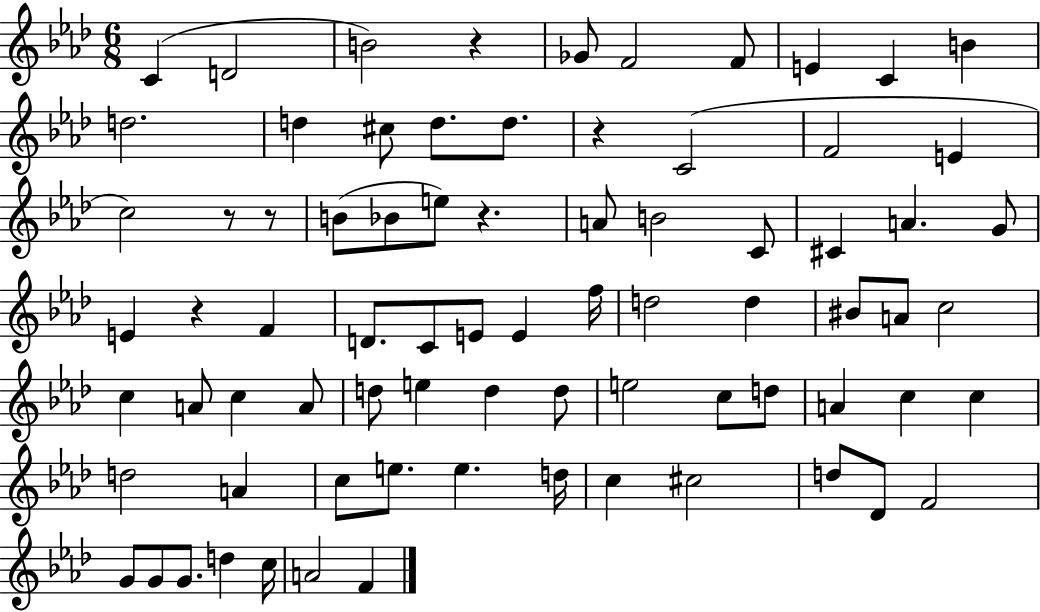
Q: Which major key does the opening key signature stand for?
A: Ab major